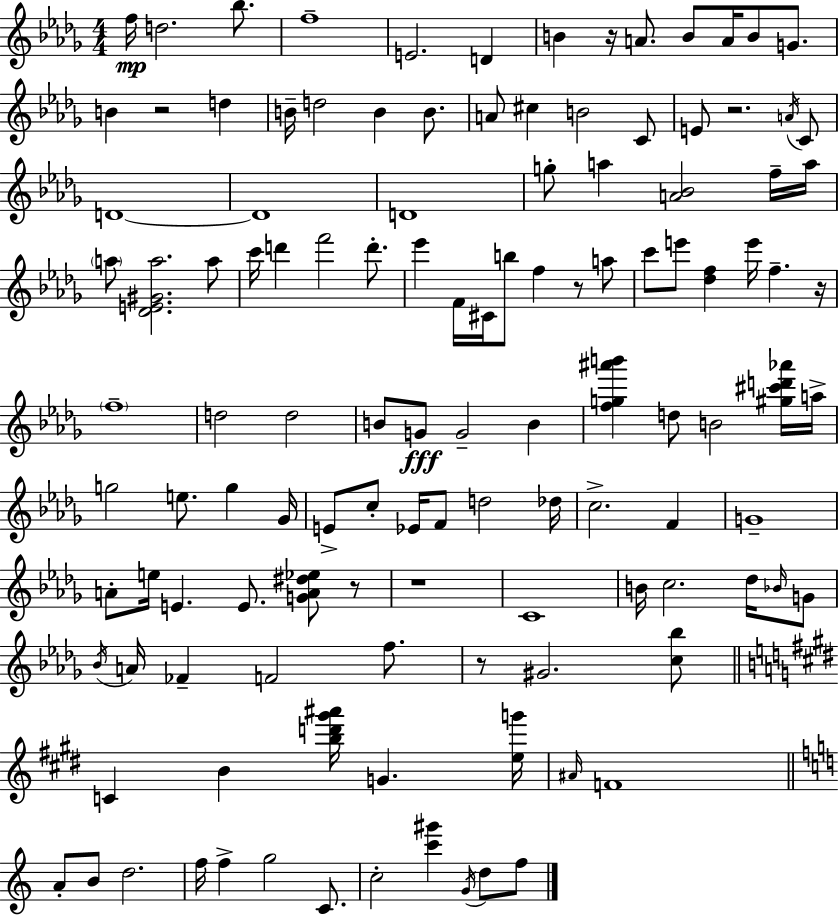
X:1
T:
M:4/4
L:1/8
K:Bbm
!mp!f/2 =d6 b3/2 | !tenuto!f8 | =E6 =D2 | =B2 z/2 =A3/2 =B =A/2 =B =G3/2 |
=B2 z4 =d2 | !tenuto!=B/2 =d4 =B2 =B3/2 | =A ^c2 =B4 =C | =E z6 {/=A/2} C |
=D8- | =D8 | =D8 | .=g =a2 [=AB]4 !tenuto!f/2 =a/2 |
=a [D=E^G=a]6 =a | c'/2 =d'2 f'4 .=d'3/2 | e'2 F/2 ^C/2 =b f2 z =a | c' =e' [df]2 =e'/2 !tenuto!f3 z/2 |
!tenuto!f8 | =d4 =d4 | =B !fff!=G !tenuto!=G4 =B2 | [f=g^a'=b']2 =d =B4 [^g^c'=d'_a']/2 !accent!=a/2 |
=g4 =e3/2 =g2 _G/2 | !accent!=E .c _E/2 F =d4 _d/2 | !accent!c6 F2 | !tenuto!=G8 |
.=A =e/2 =E3 =E3/2 [=G=A^d_e] z | z8 | C8 | =B/2 c6 d/2 {_B/2} =G |
{/B/2} =A/2 !tenuto!_F2 =F4 =f3/2 | z ^G6 [cb] ||
K:E
=C2 B2 [b=d'g'^a']/2 =G3 [e=g']/2 | {^A/2} =F8 ||
K:Am
.A B d6 | f/2 !accent!f2 g4 C3/2 | .c4 [c'^g']2 {/=G/2} d f |]